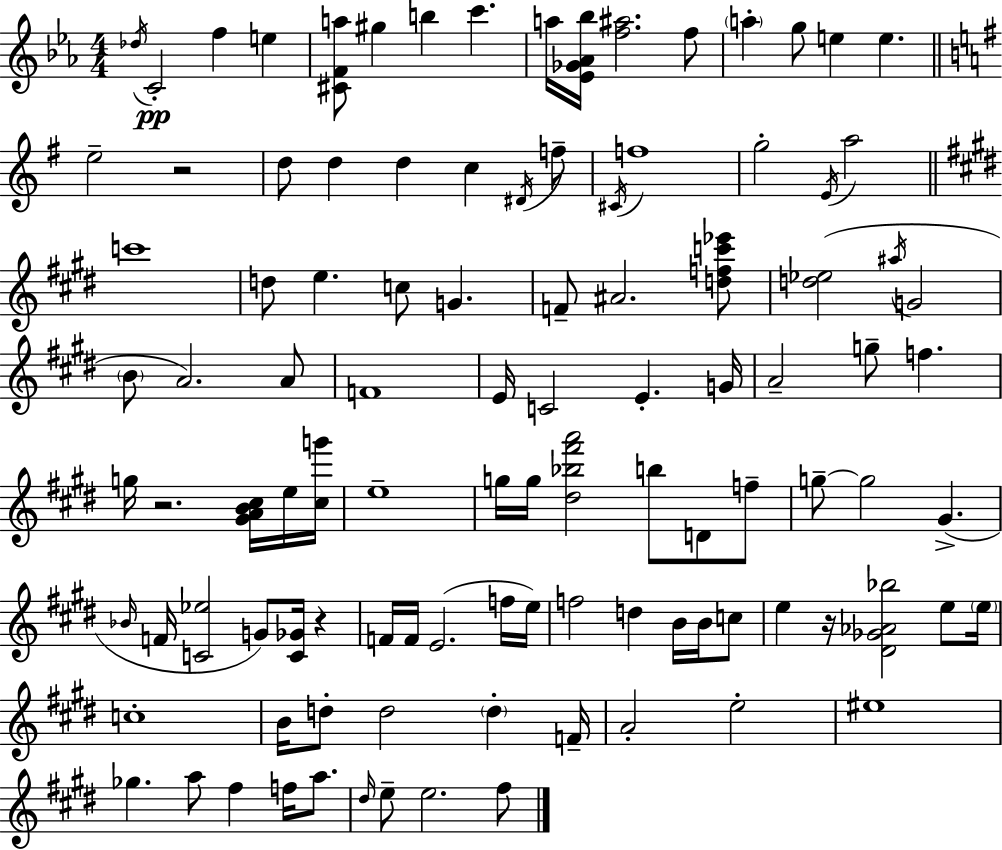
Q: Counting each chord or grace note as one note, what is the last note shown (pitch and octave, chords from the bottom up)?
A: F#5